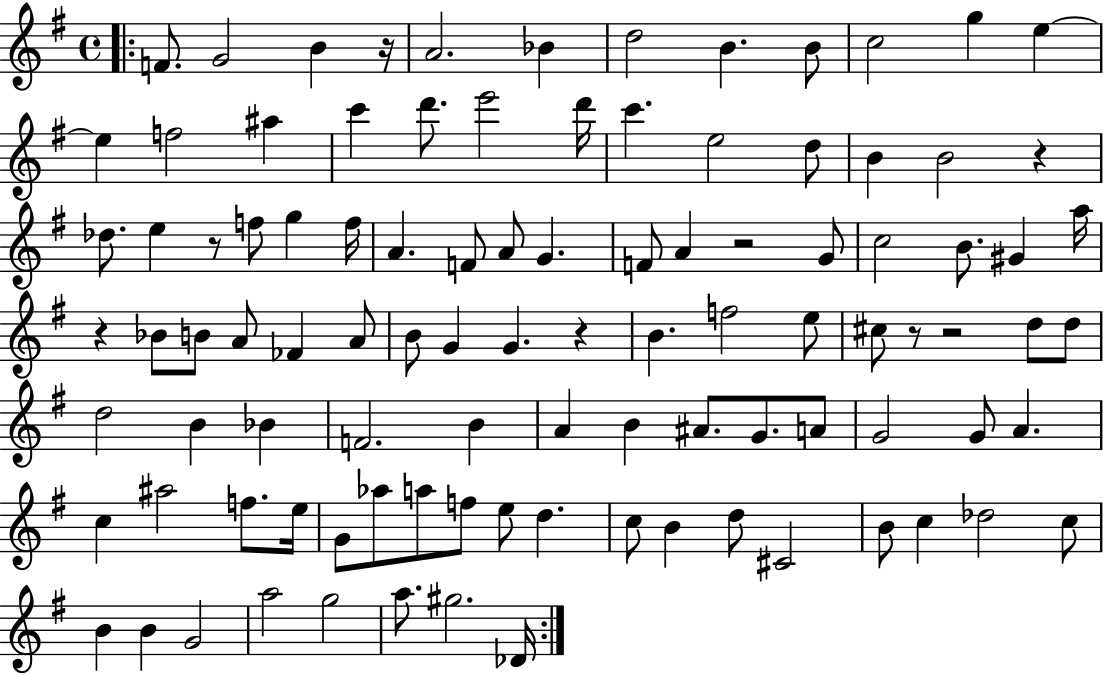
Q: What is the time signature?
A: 4/4